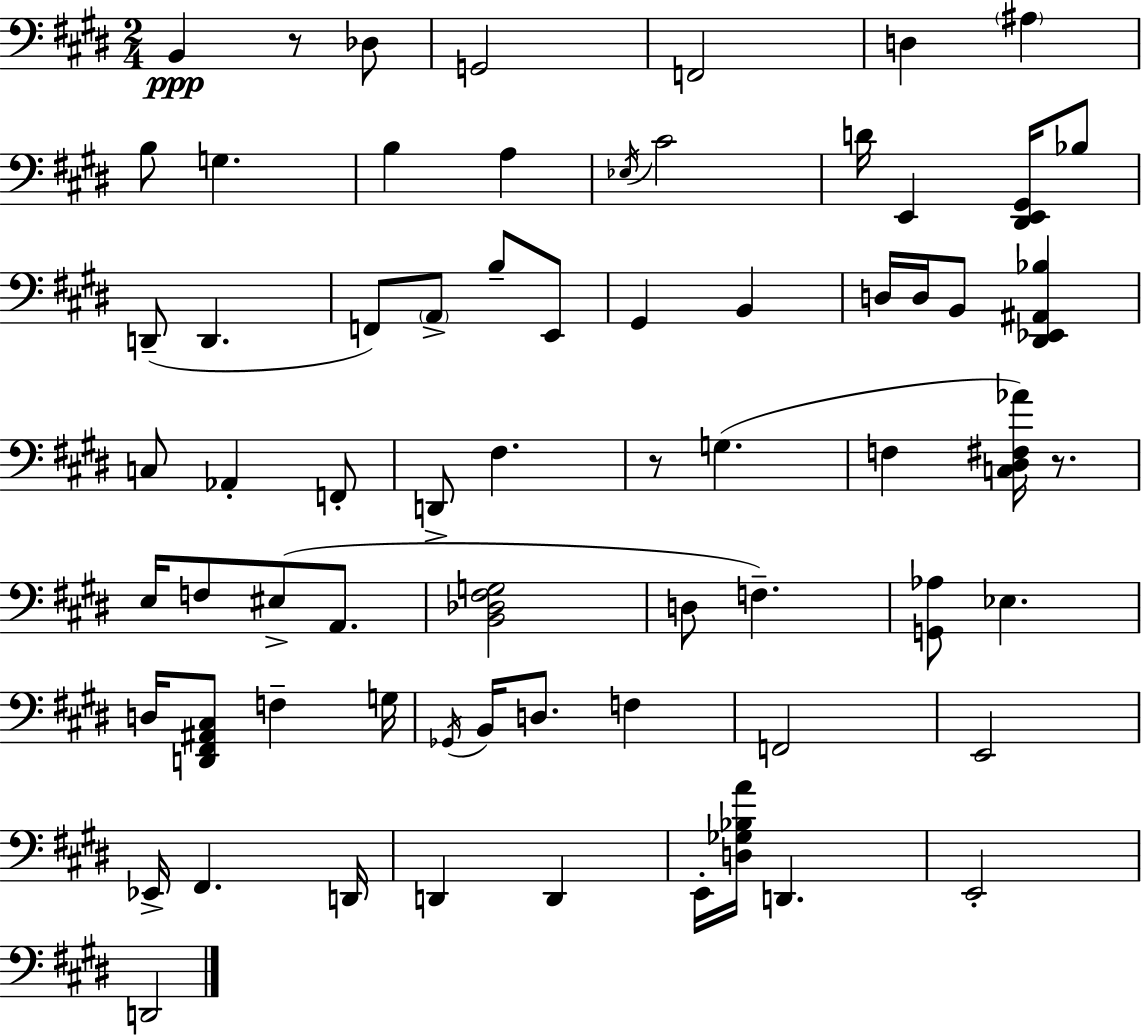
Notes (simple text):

B2/q R/e Db3/e G2/h F2/h D3/q A#3/q B3/e G3/q. B3/q A3/q {Eb3/s} C#4/h D4/s E2/q [D#2,E2,G#2]/s Bb3/e D2/e D2/q. F2/e A2/e B3/e E2/e G#2/q B2/q D3/s D3/s B2/e [D#2,Eb2,A#2,Bb3]/q C3/e Ab2/q F2/e D2/e F#3/q. R/e G3/q. F3/q [C3,D#3,F#3,Ab4]/s R/e. E3/s F3/e E#3/e A2/e. [B2,Db3,F#3,G3]/h D3/e F3/q. [G2,Ab3]/e Eb3/q. D3/s [D2,F#2,A#2,C#3]/e F3/q G3/s {Gb2/s} B2/s D3/e. F3/q F2/h E2/h Eb2/s F#2/q. D2/s D2/q D2/q E2/s [D3,Gb3,Bb3,A4]/s D2/q. E2/h D2/h